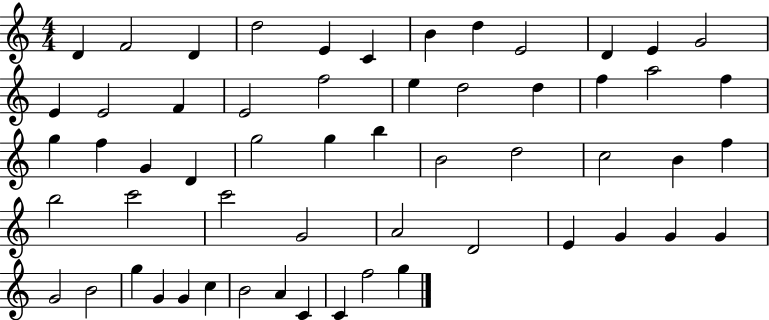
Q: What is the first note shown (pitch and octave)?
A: D4